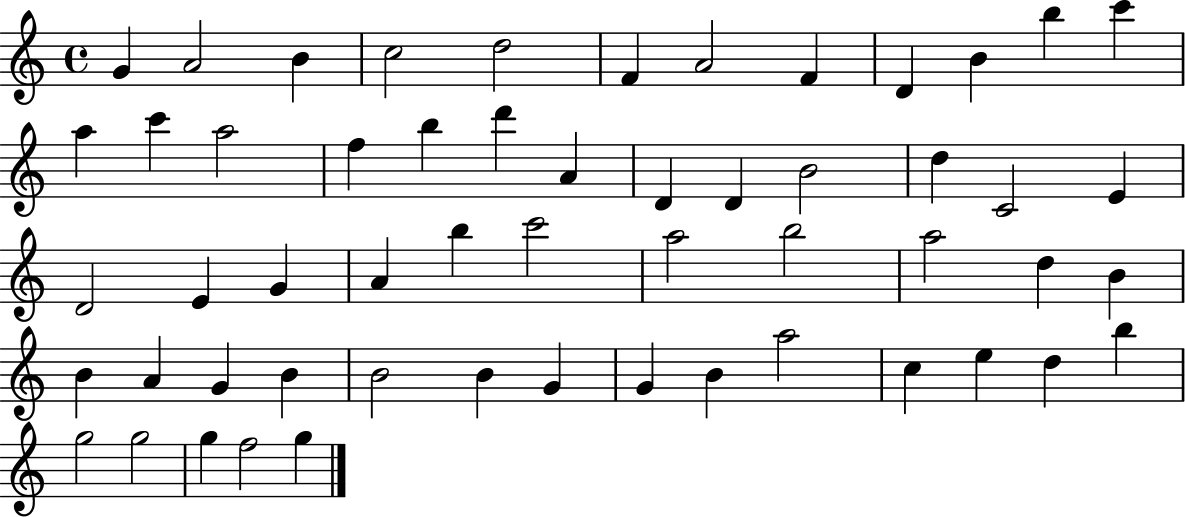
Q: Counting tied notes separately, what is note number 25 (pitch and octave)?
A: E4